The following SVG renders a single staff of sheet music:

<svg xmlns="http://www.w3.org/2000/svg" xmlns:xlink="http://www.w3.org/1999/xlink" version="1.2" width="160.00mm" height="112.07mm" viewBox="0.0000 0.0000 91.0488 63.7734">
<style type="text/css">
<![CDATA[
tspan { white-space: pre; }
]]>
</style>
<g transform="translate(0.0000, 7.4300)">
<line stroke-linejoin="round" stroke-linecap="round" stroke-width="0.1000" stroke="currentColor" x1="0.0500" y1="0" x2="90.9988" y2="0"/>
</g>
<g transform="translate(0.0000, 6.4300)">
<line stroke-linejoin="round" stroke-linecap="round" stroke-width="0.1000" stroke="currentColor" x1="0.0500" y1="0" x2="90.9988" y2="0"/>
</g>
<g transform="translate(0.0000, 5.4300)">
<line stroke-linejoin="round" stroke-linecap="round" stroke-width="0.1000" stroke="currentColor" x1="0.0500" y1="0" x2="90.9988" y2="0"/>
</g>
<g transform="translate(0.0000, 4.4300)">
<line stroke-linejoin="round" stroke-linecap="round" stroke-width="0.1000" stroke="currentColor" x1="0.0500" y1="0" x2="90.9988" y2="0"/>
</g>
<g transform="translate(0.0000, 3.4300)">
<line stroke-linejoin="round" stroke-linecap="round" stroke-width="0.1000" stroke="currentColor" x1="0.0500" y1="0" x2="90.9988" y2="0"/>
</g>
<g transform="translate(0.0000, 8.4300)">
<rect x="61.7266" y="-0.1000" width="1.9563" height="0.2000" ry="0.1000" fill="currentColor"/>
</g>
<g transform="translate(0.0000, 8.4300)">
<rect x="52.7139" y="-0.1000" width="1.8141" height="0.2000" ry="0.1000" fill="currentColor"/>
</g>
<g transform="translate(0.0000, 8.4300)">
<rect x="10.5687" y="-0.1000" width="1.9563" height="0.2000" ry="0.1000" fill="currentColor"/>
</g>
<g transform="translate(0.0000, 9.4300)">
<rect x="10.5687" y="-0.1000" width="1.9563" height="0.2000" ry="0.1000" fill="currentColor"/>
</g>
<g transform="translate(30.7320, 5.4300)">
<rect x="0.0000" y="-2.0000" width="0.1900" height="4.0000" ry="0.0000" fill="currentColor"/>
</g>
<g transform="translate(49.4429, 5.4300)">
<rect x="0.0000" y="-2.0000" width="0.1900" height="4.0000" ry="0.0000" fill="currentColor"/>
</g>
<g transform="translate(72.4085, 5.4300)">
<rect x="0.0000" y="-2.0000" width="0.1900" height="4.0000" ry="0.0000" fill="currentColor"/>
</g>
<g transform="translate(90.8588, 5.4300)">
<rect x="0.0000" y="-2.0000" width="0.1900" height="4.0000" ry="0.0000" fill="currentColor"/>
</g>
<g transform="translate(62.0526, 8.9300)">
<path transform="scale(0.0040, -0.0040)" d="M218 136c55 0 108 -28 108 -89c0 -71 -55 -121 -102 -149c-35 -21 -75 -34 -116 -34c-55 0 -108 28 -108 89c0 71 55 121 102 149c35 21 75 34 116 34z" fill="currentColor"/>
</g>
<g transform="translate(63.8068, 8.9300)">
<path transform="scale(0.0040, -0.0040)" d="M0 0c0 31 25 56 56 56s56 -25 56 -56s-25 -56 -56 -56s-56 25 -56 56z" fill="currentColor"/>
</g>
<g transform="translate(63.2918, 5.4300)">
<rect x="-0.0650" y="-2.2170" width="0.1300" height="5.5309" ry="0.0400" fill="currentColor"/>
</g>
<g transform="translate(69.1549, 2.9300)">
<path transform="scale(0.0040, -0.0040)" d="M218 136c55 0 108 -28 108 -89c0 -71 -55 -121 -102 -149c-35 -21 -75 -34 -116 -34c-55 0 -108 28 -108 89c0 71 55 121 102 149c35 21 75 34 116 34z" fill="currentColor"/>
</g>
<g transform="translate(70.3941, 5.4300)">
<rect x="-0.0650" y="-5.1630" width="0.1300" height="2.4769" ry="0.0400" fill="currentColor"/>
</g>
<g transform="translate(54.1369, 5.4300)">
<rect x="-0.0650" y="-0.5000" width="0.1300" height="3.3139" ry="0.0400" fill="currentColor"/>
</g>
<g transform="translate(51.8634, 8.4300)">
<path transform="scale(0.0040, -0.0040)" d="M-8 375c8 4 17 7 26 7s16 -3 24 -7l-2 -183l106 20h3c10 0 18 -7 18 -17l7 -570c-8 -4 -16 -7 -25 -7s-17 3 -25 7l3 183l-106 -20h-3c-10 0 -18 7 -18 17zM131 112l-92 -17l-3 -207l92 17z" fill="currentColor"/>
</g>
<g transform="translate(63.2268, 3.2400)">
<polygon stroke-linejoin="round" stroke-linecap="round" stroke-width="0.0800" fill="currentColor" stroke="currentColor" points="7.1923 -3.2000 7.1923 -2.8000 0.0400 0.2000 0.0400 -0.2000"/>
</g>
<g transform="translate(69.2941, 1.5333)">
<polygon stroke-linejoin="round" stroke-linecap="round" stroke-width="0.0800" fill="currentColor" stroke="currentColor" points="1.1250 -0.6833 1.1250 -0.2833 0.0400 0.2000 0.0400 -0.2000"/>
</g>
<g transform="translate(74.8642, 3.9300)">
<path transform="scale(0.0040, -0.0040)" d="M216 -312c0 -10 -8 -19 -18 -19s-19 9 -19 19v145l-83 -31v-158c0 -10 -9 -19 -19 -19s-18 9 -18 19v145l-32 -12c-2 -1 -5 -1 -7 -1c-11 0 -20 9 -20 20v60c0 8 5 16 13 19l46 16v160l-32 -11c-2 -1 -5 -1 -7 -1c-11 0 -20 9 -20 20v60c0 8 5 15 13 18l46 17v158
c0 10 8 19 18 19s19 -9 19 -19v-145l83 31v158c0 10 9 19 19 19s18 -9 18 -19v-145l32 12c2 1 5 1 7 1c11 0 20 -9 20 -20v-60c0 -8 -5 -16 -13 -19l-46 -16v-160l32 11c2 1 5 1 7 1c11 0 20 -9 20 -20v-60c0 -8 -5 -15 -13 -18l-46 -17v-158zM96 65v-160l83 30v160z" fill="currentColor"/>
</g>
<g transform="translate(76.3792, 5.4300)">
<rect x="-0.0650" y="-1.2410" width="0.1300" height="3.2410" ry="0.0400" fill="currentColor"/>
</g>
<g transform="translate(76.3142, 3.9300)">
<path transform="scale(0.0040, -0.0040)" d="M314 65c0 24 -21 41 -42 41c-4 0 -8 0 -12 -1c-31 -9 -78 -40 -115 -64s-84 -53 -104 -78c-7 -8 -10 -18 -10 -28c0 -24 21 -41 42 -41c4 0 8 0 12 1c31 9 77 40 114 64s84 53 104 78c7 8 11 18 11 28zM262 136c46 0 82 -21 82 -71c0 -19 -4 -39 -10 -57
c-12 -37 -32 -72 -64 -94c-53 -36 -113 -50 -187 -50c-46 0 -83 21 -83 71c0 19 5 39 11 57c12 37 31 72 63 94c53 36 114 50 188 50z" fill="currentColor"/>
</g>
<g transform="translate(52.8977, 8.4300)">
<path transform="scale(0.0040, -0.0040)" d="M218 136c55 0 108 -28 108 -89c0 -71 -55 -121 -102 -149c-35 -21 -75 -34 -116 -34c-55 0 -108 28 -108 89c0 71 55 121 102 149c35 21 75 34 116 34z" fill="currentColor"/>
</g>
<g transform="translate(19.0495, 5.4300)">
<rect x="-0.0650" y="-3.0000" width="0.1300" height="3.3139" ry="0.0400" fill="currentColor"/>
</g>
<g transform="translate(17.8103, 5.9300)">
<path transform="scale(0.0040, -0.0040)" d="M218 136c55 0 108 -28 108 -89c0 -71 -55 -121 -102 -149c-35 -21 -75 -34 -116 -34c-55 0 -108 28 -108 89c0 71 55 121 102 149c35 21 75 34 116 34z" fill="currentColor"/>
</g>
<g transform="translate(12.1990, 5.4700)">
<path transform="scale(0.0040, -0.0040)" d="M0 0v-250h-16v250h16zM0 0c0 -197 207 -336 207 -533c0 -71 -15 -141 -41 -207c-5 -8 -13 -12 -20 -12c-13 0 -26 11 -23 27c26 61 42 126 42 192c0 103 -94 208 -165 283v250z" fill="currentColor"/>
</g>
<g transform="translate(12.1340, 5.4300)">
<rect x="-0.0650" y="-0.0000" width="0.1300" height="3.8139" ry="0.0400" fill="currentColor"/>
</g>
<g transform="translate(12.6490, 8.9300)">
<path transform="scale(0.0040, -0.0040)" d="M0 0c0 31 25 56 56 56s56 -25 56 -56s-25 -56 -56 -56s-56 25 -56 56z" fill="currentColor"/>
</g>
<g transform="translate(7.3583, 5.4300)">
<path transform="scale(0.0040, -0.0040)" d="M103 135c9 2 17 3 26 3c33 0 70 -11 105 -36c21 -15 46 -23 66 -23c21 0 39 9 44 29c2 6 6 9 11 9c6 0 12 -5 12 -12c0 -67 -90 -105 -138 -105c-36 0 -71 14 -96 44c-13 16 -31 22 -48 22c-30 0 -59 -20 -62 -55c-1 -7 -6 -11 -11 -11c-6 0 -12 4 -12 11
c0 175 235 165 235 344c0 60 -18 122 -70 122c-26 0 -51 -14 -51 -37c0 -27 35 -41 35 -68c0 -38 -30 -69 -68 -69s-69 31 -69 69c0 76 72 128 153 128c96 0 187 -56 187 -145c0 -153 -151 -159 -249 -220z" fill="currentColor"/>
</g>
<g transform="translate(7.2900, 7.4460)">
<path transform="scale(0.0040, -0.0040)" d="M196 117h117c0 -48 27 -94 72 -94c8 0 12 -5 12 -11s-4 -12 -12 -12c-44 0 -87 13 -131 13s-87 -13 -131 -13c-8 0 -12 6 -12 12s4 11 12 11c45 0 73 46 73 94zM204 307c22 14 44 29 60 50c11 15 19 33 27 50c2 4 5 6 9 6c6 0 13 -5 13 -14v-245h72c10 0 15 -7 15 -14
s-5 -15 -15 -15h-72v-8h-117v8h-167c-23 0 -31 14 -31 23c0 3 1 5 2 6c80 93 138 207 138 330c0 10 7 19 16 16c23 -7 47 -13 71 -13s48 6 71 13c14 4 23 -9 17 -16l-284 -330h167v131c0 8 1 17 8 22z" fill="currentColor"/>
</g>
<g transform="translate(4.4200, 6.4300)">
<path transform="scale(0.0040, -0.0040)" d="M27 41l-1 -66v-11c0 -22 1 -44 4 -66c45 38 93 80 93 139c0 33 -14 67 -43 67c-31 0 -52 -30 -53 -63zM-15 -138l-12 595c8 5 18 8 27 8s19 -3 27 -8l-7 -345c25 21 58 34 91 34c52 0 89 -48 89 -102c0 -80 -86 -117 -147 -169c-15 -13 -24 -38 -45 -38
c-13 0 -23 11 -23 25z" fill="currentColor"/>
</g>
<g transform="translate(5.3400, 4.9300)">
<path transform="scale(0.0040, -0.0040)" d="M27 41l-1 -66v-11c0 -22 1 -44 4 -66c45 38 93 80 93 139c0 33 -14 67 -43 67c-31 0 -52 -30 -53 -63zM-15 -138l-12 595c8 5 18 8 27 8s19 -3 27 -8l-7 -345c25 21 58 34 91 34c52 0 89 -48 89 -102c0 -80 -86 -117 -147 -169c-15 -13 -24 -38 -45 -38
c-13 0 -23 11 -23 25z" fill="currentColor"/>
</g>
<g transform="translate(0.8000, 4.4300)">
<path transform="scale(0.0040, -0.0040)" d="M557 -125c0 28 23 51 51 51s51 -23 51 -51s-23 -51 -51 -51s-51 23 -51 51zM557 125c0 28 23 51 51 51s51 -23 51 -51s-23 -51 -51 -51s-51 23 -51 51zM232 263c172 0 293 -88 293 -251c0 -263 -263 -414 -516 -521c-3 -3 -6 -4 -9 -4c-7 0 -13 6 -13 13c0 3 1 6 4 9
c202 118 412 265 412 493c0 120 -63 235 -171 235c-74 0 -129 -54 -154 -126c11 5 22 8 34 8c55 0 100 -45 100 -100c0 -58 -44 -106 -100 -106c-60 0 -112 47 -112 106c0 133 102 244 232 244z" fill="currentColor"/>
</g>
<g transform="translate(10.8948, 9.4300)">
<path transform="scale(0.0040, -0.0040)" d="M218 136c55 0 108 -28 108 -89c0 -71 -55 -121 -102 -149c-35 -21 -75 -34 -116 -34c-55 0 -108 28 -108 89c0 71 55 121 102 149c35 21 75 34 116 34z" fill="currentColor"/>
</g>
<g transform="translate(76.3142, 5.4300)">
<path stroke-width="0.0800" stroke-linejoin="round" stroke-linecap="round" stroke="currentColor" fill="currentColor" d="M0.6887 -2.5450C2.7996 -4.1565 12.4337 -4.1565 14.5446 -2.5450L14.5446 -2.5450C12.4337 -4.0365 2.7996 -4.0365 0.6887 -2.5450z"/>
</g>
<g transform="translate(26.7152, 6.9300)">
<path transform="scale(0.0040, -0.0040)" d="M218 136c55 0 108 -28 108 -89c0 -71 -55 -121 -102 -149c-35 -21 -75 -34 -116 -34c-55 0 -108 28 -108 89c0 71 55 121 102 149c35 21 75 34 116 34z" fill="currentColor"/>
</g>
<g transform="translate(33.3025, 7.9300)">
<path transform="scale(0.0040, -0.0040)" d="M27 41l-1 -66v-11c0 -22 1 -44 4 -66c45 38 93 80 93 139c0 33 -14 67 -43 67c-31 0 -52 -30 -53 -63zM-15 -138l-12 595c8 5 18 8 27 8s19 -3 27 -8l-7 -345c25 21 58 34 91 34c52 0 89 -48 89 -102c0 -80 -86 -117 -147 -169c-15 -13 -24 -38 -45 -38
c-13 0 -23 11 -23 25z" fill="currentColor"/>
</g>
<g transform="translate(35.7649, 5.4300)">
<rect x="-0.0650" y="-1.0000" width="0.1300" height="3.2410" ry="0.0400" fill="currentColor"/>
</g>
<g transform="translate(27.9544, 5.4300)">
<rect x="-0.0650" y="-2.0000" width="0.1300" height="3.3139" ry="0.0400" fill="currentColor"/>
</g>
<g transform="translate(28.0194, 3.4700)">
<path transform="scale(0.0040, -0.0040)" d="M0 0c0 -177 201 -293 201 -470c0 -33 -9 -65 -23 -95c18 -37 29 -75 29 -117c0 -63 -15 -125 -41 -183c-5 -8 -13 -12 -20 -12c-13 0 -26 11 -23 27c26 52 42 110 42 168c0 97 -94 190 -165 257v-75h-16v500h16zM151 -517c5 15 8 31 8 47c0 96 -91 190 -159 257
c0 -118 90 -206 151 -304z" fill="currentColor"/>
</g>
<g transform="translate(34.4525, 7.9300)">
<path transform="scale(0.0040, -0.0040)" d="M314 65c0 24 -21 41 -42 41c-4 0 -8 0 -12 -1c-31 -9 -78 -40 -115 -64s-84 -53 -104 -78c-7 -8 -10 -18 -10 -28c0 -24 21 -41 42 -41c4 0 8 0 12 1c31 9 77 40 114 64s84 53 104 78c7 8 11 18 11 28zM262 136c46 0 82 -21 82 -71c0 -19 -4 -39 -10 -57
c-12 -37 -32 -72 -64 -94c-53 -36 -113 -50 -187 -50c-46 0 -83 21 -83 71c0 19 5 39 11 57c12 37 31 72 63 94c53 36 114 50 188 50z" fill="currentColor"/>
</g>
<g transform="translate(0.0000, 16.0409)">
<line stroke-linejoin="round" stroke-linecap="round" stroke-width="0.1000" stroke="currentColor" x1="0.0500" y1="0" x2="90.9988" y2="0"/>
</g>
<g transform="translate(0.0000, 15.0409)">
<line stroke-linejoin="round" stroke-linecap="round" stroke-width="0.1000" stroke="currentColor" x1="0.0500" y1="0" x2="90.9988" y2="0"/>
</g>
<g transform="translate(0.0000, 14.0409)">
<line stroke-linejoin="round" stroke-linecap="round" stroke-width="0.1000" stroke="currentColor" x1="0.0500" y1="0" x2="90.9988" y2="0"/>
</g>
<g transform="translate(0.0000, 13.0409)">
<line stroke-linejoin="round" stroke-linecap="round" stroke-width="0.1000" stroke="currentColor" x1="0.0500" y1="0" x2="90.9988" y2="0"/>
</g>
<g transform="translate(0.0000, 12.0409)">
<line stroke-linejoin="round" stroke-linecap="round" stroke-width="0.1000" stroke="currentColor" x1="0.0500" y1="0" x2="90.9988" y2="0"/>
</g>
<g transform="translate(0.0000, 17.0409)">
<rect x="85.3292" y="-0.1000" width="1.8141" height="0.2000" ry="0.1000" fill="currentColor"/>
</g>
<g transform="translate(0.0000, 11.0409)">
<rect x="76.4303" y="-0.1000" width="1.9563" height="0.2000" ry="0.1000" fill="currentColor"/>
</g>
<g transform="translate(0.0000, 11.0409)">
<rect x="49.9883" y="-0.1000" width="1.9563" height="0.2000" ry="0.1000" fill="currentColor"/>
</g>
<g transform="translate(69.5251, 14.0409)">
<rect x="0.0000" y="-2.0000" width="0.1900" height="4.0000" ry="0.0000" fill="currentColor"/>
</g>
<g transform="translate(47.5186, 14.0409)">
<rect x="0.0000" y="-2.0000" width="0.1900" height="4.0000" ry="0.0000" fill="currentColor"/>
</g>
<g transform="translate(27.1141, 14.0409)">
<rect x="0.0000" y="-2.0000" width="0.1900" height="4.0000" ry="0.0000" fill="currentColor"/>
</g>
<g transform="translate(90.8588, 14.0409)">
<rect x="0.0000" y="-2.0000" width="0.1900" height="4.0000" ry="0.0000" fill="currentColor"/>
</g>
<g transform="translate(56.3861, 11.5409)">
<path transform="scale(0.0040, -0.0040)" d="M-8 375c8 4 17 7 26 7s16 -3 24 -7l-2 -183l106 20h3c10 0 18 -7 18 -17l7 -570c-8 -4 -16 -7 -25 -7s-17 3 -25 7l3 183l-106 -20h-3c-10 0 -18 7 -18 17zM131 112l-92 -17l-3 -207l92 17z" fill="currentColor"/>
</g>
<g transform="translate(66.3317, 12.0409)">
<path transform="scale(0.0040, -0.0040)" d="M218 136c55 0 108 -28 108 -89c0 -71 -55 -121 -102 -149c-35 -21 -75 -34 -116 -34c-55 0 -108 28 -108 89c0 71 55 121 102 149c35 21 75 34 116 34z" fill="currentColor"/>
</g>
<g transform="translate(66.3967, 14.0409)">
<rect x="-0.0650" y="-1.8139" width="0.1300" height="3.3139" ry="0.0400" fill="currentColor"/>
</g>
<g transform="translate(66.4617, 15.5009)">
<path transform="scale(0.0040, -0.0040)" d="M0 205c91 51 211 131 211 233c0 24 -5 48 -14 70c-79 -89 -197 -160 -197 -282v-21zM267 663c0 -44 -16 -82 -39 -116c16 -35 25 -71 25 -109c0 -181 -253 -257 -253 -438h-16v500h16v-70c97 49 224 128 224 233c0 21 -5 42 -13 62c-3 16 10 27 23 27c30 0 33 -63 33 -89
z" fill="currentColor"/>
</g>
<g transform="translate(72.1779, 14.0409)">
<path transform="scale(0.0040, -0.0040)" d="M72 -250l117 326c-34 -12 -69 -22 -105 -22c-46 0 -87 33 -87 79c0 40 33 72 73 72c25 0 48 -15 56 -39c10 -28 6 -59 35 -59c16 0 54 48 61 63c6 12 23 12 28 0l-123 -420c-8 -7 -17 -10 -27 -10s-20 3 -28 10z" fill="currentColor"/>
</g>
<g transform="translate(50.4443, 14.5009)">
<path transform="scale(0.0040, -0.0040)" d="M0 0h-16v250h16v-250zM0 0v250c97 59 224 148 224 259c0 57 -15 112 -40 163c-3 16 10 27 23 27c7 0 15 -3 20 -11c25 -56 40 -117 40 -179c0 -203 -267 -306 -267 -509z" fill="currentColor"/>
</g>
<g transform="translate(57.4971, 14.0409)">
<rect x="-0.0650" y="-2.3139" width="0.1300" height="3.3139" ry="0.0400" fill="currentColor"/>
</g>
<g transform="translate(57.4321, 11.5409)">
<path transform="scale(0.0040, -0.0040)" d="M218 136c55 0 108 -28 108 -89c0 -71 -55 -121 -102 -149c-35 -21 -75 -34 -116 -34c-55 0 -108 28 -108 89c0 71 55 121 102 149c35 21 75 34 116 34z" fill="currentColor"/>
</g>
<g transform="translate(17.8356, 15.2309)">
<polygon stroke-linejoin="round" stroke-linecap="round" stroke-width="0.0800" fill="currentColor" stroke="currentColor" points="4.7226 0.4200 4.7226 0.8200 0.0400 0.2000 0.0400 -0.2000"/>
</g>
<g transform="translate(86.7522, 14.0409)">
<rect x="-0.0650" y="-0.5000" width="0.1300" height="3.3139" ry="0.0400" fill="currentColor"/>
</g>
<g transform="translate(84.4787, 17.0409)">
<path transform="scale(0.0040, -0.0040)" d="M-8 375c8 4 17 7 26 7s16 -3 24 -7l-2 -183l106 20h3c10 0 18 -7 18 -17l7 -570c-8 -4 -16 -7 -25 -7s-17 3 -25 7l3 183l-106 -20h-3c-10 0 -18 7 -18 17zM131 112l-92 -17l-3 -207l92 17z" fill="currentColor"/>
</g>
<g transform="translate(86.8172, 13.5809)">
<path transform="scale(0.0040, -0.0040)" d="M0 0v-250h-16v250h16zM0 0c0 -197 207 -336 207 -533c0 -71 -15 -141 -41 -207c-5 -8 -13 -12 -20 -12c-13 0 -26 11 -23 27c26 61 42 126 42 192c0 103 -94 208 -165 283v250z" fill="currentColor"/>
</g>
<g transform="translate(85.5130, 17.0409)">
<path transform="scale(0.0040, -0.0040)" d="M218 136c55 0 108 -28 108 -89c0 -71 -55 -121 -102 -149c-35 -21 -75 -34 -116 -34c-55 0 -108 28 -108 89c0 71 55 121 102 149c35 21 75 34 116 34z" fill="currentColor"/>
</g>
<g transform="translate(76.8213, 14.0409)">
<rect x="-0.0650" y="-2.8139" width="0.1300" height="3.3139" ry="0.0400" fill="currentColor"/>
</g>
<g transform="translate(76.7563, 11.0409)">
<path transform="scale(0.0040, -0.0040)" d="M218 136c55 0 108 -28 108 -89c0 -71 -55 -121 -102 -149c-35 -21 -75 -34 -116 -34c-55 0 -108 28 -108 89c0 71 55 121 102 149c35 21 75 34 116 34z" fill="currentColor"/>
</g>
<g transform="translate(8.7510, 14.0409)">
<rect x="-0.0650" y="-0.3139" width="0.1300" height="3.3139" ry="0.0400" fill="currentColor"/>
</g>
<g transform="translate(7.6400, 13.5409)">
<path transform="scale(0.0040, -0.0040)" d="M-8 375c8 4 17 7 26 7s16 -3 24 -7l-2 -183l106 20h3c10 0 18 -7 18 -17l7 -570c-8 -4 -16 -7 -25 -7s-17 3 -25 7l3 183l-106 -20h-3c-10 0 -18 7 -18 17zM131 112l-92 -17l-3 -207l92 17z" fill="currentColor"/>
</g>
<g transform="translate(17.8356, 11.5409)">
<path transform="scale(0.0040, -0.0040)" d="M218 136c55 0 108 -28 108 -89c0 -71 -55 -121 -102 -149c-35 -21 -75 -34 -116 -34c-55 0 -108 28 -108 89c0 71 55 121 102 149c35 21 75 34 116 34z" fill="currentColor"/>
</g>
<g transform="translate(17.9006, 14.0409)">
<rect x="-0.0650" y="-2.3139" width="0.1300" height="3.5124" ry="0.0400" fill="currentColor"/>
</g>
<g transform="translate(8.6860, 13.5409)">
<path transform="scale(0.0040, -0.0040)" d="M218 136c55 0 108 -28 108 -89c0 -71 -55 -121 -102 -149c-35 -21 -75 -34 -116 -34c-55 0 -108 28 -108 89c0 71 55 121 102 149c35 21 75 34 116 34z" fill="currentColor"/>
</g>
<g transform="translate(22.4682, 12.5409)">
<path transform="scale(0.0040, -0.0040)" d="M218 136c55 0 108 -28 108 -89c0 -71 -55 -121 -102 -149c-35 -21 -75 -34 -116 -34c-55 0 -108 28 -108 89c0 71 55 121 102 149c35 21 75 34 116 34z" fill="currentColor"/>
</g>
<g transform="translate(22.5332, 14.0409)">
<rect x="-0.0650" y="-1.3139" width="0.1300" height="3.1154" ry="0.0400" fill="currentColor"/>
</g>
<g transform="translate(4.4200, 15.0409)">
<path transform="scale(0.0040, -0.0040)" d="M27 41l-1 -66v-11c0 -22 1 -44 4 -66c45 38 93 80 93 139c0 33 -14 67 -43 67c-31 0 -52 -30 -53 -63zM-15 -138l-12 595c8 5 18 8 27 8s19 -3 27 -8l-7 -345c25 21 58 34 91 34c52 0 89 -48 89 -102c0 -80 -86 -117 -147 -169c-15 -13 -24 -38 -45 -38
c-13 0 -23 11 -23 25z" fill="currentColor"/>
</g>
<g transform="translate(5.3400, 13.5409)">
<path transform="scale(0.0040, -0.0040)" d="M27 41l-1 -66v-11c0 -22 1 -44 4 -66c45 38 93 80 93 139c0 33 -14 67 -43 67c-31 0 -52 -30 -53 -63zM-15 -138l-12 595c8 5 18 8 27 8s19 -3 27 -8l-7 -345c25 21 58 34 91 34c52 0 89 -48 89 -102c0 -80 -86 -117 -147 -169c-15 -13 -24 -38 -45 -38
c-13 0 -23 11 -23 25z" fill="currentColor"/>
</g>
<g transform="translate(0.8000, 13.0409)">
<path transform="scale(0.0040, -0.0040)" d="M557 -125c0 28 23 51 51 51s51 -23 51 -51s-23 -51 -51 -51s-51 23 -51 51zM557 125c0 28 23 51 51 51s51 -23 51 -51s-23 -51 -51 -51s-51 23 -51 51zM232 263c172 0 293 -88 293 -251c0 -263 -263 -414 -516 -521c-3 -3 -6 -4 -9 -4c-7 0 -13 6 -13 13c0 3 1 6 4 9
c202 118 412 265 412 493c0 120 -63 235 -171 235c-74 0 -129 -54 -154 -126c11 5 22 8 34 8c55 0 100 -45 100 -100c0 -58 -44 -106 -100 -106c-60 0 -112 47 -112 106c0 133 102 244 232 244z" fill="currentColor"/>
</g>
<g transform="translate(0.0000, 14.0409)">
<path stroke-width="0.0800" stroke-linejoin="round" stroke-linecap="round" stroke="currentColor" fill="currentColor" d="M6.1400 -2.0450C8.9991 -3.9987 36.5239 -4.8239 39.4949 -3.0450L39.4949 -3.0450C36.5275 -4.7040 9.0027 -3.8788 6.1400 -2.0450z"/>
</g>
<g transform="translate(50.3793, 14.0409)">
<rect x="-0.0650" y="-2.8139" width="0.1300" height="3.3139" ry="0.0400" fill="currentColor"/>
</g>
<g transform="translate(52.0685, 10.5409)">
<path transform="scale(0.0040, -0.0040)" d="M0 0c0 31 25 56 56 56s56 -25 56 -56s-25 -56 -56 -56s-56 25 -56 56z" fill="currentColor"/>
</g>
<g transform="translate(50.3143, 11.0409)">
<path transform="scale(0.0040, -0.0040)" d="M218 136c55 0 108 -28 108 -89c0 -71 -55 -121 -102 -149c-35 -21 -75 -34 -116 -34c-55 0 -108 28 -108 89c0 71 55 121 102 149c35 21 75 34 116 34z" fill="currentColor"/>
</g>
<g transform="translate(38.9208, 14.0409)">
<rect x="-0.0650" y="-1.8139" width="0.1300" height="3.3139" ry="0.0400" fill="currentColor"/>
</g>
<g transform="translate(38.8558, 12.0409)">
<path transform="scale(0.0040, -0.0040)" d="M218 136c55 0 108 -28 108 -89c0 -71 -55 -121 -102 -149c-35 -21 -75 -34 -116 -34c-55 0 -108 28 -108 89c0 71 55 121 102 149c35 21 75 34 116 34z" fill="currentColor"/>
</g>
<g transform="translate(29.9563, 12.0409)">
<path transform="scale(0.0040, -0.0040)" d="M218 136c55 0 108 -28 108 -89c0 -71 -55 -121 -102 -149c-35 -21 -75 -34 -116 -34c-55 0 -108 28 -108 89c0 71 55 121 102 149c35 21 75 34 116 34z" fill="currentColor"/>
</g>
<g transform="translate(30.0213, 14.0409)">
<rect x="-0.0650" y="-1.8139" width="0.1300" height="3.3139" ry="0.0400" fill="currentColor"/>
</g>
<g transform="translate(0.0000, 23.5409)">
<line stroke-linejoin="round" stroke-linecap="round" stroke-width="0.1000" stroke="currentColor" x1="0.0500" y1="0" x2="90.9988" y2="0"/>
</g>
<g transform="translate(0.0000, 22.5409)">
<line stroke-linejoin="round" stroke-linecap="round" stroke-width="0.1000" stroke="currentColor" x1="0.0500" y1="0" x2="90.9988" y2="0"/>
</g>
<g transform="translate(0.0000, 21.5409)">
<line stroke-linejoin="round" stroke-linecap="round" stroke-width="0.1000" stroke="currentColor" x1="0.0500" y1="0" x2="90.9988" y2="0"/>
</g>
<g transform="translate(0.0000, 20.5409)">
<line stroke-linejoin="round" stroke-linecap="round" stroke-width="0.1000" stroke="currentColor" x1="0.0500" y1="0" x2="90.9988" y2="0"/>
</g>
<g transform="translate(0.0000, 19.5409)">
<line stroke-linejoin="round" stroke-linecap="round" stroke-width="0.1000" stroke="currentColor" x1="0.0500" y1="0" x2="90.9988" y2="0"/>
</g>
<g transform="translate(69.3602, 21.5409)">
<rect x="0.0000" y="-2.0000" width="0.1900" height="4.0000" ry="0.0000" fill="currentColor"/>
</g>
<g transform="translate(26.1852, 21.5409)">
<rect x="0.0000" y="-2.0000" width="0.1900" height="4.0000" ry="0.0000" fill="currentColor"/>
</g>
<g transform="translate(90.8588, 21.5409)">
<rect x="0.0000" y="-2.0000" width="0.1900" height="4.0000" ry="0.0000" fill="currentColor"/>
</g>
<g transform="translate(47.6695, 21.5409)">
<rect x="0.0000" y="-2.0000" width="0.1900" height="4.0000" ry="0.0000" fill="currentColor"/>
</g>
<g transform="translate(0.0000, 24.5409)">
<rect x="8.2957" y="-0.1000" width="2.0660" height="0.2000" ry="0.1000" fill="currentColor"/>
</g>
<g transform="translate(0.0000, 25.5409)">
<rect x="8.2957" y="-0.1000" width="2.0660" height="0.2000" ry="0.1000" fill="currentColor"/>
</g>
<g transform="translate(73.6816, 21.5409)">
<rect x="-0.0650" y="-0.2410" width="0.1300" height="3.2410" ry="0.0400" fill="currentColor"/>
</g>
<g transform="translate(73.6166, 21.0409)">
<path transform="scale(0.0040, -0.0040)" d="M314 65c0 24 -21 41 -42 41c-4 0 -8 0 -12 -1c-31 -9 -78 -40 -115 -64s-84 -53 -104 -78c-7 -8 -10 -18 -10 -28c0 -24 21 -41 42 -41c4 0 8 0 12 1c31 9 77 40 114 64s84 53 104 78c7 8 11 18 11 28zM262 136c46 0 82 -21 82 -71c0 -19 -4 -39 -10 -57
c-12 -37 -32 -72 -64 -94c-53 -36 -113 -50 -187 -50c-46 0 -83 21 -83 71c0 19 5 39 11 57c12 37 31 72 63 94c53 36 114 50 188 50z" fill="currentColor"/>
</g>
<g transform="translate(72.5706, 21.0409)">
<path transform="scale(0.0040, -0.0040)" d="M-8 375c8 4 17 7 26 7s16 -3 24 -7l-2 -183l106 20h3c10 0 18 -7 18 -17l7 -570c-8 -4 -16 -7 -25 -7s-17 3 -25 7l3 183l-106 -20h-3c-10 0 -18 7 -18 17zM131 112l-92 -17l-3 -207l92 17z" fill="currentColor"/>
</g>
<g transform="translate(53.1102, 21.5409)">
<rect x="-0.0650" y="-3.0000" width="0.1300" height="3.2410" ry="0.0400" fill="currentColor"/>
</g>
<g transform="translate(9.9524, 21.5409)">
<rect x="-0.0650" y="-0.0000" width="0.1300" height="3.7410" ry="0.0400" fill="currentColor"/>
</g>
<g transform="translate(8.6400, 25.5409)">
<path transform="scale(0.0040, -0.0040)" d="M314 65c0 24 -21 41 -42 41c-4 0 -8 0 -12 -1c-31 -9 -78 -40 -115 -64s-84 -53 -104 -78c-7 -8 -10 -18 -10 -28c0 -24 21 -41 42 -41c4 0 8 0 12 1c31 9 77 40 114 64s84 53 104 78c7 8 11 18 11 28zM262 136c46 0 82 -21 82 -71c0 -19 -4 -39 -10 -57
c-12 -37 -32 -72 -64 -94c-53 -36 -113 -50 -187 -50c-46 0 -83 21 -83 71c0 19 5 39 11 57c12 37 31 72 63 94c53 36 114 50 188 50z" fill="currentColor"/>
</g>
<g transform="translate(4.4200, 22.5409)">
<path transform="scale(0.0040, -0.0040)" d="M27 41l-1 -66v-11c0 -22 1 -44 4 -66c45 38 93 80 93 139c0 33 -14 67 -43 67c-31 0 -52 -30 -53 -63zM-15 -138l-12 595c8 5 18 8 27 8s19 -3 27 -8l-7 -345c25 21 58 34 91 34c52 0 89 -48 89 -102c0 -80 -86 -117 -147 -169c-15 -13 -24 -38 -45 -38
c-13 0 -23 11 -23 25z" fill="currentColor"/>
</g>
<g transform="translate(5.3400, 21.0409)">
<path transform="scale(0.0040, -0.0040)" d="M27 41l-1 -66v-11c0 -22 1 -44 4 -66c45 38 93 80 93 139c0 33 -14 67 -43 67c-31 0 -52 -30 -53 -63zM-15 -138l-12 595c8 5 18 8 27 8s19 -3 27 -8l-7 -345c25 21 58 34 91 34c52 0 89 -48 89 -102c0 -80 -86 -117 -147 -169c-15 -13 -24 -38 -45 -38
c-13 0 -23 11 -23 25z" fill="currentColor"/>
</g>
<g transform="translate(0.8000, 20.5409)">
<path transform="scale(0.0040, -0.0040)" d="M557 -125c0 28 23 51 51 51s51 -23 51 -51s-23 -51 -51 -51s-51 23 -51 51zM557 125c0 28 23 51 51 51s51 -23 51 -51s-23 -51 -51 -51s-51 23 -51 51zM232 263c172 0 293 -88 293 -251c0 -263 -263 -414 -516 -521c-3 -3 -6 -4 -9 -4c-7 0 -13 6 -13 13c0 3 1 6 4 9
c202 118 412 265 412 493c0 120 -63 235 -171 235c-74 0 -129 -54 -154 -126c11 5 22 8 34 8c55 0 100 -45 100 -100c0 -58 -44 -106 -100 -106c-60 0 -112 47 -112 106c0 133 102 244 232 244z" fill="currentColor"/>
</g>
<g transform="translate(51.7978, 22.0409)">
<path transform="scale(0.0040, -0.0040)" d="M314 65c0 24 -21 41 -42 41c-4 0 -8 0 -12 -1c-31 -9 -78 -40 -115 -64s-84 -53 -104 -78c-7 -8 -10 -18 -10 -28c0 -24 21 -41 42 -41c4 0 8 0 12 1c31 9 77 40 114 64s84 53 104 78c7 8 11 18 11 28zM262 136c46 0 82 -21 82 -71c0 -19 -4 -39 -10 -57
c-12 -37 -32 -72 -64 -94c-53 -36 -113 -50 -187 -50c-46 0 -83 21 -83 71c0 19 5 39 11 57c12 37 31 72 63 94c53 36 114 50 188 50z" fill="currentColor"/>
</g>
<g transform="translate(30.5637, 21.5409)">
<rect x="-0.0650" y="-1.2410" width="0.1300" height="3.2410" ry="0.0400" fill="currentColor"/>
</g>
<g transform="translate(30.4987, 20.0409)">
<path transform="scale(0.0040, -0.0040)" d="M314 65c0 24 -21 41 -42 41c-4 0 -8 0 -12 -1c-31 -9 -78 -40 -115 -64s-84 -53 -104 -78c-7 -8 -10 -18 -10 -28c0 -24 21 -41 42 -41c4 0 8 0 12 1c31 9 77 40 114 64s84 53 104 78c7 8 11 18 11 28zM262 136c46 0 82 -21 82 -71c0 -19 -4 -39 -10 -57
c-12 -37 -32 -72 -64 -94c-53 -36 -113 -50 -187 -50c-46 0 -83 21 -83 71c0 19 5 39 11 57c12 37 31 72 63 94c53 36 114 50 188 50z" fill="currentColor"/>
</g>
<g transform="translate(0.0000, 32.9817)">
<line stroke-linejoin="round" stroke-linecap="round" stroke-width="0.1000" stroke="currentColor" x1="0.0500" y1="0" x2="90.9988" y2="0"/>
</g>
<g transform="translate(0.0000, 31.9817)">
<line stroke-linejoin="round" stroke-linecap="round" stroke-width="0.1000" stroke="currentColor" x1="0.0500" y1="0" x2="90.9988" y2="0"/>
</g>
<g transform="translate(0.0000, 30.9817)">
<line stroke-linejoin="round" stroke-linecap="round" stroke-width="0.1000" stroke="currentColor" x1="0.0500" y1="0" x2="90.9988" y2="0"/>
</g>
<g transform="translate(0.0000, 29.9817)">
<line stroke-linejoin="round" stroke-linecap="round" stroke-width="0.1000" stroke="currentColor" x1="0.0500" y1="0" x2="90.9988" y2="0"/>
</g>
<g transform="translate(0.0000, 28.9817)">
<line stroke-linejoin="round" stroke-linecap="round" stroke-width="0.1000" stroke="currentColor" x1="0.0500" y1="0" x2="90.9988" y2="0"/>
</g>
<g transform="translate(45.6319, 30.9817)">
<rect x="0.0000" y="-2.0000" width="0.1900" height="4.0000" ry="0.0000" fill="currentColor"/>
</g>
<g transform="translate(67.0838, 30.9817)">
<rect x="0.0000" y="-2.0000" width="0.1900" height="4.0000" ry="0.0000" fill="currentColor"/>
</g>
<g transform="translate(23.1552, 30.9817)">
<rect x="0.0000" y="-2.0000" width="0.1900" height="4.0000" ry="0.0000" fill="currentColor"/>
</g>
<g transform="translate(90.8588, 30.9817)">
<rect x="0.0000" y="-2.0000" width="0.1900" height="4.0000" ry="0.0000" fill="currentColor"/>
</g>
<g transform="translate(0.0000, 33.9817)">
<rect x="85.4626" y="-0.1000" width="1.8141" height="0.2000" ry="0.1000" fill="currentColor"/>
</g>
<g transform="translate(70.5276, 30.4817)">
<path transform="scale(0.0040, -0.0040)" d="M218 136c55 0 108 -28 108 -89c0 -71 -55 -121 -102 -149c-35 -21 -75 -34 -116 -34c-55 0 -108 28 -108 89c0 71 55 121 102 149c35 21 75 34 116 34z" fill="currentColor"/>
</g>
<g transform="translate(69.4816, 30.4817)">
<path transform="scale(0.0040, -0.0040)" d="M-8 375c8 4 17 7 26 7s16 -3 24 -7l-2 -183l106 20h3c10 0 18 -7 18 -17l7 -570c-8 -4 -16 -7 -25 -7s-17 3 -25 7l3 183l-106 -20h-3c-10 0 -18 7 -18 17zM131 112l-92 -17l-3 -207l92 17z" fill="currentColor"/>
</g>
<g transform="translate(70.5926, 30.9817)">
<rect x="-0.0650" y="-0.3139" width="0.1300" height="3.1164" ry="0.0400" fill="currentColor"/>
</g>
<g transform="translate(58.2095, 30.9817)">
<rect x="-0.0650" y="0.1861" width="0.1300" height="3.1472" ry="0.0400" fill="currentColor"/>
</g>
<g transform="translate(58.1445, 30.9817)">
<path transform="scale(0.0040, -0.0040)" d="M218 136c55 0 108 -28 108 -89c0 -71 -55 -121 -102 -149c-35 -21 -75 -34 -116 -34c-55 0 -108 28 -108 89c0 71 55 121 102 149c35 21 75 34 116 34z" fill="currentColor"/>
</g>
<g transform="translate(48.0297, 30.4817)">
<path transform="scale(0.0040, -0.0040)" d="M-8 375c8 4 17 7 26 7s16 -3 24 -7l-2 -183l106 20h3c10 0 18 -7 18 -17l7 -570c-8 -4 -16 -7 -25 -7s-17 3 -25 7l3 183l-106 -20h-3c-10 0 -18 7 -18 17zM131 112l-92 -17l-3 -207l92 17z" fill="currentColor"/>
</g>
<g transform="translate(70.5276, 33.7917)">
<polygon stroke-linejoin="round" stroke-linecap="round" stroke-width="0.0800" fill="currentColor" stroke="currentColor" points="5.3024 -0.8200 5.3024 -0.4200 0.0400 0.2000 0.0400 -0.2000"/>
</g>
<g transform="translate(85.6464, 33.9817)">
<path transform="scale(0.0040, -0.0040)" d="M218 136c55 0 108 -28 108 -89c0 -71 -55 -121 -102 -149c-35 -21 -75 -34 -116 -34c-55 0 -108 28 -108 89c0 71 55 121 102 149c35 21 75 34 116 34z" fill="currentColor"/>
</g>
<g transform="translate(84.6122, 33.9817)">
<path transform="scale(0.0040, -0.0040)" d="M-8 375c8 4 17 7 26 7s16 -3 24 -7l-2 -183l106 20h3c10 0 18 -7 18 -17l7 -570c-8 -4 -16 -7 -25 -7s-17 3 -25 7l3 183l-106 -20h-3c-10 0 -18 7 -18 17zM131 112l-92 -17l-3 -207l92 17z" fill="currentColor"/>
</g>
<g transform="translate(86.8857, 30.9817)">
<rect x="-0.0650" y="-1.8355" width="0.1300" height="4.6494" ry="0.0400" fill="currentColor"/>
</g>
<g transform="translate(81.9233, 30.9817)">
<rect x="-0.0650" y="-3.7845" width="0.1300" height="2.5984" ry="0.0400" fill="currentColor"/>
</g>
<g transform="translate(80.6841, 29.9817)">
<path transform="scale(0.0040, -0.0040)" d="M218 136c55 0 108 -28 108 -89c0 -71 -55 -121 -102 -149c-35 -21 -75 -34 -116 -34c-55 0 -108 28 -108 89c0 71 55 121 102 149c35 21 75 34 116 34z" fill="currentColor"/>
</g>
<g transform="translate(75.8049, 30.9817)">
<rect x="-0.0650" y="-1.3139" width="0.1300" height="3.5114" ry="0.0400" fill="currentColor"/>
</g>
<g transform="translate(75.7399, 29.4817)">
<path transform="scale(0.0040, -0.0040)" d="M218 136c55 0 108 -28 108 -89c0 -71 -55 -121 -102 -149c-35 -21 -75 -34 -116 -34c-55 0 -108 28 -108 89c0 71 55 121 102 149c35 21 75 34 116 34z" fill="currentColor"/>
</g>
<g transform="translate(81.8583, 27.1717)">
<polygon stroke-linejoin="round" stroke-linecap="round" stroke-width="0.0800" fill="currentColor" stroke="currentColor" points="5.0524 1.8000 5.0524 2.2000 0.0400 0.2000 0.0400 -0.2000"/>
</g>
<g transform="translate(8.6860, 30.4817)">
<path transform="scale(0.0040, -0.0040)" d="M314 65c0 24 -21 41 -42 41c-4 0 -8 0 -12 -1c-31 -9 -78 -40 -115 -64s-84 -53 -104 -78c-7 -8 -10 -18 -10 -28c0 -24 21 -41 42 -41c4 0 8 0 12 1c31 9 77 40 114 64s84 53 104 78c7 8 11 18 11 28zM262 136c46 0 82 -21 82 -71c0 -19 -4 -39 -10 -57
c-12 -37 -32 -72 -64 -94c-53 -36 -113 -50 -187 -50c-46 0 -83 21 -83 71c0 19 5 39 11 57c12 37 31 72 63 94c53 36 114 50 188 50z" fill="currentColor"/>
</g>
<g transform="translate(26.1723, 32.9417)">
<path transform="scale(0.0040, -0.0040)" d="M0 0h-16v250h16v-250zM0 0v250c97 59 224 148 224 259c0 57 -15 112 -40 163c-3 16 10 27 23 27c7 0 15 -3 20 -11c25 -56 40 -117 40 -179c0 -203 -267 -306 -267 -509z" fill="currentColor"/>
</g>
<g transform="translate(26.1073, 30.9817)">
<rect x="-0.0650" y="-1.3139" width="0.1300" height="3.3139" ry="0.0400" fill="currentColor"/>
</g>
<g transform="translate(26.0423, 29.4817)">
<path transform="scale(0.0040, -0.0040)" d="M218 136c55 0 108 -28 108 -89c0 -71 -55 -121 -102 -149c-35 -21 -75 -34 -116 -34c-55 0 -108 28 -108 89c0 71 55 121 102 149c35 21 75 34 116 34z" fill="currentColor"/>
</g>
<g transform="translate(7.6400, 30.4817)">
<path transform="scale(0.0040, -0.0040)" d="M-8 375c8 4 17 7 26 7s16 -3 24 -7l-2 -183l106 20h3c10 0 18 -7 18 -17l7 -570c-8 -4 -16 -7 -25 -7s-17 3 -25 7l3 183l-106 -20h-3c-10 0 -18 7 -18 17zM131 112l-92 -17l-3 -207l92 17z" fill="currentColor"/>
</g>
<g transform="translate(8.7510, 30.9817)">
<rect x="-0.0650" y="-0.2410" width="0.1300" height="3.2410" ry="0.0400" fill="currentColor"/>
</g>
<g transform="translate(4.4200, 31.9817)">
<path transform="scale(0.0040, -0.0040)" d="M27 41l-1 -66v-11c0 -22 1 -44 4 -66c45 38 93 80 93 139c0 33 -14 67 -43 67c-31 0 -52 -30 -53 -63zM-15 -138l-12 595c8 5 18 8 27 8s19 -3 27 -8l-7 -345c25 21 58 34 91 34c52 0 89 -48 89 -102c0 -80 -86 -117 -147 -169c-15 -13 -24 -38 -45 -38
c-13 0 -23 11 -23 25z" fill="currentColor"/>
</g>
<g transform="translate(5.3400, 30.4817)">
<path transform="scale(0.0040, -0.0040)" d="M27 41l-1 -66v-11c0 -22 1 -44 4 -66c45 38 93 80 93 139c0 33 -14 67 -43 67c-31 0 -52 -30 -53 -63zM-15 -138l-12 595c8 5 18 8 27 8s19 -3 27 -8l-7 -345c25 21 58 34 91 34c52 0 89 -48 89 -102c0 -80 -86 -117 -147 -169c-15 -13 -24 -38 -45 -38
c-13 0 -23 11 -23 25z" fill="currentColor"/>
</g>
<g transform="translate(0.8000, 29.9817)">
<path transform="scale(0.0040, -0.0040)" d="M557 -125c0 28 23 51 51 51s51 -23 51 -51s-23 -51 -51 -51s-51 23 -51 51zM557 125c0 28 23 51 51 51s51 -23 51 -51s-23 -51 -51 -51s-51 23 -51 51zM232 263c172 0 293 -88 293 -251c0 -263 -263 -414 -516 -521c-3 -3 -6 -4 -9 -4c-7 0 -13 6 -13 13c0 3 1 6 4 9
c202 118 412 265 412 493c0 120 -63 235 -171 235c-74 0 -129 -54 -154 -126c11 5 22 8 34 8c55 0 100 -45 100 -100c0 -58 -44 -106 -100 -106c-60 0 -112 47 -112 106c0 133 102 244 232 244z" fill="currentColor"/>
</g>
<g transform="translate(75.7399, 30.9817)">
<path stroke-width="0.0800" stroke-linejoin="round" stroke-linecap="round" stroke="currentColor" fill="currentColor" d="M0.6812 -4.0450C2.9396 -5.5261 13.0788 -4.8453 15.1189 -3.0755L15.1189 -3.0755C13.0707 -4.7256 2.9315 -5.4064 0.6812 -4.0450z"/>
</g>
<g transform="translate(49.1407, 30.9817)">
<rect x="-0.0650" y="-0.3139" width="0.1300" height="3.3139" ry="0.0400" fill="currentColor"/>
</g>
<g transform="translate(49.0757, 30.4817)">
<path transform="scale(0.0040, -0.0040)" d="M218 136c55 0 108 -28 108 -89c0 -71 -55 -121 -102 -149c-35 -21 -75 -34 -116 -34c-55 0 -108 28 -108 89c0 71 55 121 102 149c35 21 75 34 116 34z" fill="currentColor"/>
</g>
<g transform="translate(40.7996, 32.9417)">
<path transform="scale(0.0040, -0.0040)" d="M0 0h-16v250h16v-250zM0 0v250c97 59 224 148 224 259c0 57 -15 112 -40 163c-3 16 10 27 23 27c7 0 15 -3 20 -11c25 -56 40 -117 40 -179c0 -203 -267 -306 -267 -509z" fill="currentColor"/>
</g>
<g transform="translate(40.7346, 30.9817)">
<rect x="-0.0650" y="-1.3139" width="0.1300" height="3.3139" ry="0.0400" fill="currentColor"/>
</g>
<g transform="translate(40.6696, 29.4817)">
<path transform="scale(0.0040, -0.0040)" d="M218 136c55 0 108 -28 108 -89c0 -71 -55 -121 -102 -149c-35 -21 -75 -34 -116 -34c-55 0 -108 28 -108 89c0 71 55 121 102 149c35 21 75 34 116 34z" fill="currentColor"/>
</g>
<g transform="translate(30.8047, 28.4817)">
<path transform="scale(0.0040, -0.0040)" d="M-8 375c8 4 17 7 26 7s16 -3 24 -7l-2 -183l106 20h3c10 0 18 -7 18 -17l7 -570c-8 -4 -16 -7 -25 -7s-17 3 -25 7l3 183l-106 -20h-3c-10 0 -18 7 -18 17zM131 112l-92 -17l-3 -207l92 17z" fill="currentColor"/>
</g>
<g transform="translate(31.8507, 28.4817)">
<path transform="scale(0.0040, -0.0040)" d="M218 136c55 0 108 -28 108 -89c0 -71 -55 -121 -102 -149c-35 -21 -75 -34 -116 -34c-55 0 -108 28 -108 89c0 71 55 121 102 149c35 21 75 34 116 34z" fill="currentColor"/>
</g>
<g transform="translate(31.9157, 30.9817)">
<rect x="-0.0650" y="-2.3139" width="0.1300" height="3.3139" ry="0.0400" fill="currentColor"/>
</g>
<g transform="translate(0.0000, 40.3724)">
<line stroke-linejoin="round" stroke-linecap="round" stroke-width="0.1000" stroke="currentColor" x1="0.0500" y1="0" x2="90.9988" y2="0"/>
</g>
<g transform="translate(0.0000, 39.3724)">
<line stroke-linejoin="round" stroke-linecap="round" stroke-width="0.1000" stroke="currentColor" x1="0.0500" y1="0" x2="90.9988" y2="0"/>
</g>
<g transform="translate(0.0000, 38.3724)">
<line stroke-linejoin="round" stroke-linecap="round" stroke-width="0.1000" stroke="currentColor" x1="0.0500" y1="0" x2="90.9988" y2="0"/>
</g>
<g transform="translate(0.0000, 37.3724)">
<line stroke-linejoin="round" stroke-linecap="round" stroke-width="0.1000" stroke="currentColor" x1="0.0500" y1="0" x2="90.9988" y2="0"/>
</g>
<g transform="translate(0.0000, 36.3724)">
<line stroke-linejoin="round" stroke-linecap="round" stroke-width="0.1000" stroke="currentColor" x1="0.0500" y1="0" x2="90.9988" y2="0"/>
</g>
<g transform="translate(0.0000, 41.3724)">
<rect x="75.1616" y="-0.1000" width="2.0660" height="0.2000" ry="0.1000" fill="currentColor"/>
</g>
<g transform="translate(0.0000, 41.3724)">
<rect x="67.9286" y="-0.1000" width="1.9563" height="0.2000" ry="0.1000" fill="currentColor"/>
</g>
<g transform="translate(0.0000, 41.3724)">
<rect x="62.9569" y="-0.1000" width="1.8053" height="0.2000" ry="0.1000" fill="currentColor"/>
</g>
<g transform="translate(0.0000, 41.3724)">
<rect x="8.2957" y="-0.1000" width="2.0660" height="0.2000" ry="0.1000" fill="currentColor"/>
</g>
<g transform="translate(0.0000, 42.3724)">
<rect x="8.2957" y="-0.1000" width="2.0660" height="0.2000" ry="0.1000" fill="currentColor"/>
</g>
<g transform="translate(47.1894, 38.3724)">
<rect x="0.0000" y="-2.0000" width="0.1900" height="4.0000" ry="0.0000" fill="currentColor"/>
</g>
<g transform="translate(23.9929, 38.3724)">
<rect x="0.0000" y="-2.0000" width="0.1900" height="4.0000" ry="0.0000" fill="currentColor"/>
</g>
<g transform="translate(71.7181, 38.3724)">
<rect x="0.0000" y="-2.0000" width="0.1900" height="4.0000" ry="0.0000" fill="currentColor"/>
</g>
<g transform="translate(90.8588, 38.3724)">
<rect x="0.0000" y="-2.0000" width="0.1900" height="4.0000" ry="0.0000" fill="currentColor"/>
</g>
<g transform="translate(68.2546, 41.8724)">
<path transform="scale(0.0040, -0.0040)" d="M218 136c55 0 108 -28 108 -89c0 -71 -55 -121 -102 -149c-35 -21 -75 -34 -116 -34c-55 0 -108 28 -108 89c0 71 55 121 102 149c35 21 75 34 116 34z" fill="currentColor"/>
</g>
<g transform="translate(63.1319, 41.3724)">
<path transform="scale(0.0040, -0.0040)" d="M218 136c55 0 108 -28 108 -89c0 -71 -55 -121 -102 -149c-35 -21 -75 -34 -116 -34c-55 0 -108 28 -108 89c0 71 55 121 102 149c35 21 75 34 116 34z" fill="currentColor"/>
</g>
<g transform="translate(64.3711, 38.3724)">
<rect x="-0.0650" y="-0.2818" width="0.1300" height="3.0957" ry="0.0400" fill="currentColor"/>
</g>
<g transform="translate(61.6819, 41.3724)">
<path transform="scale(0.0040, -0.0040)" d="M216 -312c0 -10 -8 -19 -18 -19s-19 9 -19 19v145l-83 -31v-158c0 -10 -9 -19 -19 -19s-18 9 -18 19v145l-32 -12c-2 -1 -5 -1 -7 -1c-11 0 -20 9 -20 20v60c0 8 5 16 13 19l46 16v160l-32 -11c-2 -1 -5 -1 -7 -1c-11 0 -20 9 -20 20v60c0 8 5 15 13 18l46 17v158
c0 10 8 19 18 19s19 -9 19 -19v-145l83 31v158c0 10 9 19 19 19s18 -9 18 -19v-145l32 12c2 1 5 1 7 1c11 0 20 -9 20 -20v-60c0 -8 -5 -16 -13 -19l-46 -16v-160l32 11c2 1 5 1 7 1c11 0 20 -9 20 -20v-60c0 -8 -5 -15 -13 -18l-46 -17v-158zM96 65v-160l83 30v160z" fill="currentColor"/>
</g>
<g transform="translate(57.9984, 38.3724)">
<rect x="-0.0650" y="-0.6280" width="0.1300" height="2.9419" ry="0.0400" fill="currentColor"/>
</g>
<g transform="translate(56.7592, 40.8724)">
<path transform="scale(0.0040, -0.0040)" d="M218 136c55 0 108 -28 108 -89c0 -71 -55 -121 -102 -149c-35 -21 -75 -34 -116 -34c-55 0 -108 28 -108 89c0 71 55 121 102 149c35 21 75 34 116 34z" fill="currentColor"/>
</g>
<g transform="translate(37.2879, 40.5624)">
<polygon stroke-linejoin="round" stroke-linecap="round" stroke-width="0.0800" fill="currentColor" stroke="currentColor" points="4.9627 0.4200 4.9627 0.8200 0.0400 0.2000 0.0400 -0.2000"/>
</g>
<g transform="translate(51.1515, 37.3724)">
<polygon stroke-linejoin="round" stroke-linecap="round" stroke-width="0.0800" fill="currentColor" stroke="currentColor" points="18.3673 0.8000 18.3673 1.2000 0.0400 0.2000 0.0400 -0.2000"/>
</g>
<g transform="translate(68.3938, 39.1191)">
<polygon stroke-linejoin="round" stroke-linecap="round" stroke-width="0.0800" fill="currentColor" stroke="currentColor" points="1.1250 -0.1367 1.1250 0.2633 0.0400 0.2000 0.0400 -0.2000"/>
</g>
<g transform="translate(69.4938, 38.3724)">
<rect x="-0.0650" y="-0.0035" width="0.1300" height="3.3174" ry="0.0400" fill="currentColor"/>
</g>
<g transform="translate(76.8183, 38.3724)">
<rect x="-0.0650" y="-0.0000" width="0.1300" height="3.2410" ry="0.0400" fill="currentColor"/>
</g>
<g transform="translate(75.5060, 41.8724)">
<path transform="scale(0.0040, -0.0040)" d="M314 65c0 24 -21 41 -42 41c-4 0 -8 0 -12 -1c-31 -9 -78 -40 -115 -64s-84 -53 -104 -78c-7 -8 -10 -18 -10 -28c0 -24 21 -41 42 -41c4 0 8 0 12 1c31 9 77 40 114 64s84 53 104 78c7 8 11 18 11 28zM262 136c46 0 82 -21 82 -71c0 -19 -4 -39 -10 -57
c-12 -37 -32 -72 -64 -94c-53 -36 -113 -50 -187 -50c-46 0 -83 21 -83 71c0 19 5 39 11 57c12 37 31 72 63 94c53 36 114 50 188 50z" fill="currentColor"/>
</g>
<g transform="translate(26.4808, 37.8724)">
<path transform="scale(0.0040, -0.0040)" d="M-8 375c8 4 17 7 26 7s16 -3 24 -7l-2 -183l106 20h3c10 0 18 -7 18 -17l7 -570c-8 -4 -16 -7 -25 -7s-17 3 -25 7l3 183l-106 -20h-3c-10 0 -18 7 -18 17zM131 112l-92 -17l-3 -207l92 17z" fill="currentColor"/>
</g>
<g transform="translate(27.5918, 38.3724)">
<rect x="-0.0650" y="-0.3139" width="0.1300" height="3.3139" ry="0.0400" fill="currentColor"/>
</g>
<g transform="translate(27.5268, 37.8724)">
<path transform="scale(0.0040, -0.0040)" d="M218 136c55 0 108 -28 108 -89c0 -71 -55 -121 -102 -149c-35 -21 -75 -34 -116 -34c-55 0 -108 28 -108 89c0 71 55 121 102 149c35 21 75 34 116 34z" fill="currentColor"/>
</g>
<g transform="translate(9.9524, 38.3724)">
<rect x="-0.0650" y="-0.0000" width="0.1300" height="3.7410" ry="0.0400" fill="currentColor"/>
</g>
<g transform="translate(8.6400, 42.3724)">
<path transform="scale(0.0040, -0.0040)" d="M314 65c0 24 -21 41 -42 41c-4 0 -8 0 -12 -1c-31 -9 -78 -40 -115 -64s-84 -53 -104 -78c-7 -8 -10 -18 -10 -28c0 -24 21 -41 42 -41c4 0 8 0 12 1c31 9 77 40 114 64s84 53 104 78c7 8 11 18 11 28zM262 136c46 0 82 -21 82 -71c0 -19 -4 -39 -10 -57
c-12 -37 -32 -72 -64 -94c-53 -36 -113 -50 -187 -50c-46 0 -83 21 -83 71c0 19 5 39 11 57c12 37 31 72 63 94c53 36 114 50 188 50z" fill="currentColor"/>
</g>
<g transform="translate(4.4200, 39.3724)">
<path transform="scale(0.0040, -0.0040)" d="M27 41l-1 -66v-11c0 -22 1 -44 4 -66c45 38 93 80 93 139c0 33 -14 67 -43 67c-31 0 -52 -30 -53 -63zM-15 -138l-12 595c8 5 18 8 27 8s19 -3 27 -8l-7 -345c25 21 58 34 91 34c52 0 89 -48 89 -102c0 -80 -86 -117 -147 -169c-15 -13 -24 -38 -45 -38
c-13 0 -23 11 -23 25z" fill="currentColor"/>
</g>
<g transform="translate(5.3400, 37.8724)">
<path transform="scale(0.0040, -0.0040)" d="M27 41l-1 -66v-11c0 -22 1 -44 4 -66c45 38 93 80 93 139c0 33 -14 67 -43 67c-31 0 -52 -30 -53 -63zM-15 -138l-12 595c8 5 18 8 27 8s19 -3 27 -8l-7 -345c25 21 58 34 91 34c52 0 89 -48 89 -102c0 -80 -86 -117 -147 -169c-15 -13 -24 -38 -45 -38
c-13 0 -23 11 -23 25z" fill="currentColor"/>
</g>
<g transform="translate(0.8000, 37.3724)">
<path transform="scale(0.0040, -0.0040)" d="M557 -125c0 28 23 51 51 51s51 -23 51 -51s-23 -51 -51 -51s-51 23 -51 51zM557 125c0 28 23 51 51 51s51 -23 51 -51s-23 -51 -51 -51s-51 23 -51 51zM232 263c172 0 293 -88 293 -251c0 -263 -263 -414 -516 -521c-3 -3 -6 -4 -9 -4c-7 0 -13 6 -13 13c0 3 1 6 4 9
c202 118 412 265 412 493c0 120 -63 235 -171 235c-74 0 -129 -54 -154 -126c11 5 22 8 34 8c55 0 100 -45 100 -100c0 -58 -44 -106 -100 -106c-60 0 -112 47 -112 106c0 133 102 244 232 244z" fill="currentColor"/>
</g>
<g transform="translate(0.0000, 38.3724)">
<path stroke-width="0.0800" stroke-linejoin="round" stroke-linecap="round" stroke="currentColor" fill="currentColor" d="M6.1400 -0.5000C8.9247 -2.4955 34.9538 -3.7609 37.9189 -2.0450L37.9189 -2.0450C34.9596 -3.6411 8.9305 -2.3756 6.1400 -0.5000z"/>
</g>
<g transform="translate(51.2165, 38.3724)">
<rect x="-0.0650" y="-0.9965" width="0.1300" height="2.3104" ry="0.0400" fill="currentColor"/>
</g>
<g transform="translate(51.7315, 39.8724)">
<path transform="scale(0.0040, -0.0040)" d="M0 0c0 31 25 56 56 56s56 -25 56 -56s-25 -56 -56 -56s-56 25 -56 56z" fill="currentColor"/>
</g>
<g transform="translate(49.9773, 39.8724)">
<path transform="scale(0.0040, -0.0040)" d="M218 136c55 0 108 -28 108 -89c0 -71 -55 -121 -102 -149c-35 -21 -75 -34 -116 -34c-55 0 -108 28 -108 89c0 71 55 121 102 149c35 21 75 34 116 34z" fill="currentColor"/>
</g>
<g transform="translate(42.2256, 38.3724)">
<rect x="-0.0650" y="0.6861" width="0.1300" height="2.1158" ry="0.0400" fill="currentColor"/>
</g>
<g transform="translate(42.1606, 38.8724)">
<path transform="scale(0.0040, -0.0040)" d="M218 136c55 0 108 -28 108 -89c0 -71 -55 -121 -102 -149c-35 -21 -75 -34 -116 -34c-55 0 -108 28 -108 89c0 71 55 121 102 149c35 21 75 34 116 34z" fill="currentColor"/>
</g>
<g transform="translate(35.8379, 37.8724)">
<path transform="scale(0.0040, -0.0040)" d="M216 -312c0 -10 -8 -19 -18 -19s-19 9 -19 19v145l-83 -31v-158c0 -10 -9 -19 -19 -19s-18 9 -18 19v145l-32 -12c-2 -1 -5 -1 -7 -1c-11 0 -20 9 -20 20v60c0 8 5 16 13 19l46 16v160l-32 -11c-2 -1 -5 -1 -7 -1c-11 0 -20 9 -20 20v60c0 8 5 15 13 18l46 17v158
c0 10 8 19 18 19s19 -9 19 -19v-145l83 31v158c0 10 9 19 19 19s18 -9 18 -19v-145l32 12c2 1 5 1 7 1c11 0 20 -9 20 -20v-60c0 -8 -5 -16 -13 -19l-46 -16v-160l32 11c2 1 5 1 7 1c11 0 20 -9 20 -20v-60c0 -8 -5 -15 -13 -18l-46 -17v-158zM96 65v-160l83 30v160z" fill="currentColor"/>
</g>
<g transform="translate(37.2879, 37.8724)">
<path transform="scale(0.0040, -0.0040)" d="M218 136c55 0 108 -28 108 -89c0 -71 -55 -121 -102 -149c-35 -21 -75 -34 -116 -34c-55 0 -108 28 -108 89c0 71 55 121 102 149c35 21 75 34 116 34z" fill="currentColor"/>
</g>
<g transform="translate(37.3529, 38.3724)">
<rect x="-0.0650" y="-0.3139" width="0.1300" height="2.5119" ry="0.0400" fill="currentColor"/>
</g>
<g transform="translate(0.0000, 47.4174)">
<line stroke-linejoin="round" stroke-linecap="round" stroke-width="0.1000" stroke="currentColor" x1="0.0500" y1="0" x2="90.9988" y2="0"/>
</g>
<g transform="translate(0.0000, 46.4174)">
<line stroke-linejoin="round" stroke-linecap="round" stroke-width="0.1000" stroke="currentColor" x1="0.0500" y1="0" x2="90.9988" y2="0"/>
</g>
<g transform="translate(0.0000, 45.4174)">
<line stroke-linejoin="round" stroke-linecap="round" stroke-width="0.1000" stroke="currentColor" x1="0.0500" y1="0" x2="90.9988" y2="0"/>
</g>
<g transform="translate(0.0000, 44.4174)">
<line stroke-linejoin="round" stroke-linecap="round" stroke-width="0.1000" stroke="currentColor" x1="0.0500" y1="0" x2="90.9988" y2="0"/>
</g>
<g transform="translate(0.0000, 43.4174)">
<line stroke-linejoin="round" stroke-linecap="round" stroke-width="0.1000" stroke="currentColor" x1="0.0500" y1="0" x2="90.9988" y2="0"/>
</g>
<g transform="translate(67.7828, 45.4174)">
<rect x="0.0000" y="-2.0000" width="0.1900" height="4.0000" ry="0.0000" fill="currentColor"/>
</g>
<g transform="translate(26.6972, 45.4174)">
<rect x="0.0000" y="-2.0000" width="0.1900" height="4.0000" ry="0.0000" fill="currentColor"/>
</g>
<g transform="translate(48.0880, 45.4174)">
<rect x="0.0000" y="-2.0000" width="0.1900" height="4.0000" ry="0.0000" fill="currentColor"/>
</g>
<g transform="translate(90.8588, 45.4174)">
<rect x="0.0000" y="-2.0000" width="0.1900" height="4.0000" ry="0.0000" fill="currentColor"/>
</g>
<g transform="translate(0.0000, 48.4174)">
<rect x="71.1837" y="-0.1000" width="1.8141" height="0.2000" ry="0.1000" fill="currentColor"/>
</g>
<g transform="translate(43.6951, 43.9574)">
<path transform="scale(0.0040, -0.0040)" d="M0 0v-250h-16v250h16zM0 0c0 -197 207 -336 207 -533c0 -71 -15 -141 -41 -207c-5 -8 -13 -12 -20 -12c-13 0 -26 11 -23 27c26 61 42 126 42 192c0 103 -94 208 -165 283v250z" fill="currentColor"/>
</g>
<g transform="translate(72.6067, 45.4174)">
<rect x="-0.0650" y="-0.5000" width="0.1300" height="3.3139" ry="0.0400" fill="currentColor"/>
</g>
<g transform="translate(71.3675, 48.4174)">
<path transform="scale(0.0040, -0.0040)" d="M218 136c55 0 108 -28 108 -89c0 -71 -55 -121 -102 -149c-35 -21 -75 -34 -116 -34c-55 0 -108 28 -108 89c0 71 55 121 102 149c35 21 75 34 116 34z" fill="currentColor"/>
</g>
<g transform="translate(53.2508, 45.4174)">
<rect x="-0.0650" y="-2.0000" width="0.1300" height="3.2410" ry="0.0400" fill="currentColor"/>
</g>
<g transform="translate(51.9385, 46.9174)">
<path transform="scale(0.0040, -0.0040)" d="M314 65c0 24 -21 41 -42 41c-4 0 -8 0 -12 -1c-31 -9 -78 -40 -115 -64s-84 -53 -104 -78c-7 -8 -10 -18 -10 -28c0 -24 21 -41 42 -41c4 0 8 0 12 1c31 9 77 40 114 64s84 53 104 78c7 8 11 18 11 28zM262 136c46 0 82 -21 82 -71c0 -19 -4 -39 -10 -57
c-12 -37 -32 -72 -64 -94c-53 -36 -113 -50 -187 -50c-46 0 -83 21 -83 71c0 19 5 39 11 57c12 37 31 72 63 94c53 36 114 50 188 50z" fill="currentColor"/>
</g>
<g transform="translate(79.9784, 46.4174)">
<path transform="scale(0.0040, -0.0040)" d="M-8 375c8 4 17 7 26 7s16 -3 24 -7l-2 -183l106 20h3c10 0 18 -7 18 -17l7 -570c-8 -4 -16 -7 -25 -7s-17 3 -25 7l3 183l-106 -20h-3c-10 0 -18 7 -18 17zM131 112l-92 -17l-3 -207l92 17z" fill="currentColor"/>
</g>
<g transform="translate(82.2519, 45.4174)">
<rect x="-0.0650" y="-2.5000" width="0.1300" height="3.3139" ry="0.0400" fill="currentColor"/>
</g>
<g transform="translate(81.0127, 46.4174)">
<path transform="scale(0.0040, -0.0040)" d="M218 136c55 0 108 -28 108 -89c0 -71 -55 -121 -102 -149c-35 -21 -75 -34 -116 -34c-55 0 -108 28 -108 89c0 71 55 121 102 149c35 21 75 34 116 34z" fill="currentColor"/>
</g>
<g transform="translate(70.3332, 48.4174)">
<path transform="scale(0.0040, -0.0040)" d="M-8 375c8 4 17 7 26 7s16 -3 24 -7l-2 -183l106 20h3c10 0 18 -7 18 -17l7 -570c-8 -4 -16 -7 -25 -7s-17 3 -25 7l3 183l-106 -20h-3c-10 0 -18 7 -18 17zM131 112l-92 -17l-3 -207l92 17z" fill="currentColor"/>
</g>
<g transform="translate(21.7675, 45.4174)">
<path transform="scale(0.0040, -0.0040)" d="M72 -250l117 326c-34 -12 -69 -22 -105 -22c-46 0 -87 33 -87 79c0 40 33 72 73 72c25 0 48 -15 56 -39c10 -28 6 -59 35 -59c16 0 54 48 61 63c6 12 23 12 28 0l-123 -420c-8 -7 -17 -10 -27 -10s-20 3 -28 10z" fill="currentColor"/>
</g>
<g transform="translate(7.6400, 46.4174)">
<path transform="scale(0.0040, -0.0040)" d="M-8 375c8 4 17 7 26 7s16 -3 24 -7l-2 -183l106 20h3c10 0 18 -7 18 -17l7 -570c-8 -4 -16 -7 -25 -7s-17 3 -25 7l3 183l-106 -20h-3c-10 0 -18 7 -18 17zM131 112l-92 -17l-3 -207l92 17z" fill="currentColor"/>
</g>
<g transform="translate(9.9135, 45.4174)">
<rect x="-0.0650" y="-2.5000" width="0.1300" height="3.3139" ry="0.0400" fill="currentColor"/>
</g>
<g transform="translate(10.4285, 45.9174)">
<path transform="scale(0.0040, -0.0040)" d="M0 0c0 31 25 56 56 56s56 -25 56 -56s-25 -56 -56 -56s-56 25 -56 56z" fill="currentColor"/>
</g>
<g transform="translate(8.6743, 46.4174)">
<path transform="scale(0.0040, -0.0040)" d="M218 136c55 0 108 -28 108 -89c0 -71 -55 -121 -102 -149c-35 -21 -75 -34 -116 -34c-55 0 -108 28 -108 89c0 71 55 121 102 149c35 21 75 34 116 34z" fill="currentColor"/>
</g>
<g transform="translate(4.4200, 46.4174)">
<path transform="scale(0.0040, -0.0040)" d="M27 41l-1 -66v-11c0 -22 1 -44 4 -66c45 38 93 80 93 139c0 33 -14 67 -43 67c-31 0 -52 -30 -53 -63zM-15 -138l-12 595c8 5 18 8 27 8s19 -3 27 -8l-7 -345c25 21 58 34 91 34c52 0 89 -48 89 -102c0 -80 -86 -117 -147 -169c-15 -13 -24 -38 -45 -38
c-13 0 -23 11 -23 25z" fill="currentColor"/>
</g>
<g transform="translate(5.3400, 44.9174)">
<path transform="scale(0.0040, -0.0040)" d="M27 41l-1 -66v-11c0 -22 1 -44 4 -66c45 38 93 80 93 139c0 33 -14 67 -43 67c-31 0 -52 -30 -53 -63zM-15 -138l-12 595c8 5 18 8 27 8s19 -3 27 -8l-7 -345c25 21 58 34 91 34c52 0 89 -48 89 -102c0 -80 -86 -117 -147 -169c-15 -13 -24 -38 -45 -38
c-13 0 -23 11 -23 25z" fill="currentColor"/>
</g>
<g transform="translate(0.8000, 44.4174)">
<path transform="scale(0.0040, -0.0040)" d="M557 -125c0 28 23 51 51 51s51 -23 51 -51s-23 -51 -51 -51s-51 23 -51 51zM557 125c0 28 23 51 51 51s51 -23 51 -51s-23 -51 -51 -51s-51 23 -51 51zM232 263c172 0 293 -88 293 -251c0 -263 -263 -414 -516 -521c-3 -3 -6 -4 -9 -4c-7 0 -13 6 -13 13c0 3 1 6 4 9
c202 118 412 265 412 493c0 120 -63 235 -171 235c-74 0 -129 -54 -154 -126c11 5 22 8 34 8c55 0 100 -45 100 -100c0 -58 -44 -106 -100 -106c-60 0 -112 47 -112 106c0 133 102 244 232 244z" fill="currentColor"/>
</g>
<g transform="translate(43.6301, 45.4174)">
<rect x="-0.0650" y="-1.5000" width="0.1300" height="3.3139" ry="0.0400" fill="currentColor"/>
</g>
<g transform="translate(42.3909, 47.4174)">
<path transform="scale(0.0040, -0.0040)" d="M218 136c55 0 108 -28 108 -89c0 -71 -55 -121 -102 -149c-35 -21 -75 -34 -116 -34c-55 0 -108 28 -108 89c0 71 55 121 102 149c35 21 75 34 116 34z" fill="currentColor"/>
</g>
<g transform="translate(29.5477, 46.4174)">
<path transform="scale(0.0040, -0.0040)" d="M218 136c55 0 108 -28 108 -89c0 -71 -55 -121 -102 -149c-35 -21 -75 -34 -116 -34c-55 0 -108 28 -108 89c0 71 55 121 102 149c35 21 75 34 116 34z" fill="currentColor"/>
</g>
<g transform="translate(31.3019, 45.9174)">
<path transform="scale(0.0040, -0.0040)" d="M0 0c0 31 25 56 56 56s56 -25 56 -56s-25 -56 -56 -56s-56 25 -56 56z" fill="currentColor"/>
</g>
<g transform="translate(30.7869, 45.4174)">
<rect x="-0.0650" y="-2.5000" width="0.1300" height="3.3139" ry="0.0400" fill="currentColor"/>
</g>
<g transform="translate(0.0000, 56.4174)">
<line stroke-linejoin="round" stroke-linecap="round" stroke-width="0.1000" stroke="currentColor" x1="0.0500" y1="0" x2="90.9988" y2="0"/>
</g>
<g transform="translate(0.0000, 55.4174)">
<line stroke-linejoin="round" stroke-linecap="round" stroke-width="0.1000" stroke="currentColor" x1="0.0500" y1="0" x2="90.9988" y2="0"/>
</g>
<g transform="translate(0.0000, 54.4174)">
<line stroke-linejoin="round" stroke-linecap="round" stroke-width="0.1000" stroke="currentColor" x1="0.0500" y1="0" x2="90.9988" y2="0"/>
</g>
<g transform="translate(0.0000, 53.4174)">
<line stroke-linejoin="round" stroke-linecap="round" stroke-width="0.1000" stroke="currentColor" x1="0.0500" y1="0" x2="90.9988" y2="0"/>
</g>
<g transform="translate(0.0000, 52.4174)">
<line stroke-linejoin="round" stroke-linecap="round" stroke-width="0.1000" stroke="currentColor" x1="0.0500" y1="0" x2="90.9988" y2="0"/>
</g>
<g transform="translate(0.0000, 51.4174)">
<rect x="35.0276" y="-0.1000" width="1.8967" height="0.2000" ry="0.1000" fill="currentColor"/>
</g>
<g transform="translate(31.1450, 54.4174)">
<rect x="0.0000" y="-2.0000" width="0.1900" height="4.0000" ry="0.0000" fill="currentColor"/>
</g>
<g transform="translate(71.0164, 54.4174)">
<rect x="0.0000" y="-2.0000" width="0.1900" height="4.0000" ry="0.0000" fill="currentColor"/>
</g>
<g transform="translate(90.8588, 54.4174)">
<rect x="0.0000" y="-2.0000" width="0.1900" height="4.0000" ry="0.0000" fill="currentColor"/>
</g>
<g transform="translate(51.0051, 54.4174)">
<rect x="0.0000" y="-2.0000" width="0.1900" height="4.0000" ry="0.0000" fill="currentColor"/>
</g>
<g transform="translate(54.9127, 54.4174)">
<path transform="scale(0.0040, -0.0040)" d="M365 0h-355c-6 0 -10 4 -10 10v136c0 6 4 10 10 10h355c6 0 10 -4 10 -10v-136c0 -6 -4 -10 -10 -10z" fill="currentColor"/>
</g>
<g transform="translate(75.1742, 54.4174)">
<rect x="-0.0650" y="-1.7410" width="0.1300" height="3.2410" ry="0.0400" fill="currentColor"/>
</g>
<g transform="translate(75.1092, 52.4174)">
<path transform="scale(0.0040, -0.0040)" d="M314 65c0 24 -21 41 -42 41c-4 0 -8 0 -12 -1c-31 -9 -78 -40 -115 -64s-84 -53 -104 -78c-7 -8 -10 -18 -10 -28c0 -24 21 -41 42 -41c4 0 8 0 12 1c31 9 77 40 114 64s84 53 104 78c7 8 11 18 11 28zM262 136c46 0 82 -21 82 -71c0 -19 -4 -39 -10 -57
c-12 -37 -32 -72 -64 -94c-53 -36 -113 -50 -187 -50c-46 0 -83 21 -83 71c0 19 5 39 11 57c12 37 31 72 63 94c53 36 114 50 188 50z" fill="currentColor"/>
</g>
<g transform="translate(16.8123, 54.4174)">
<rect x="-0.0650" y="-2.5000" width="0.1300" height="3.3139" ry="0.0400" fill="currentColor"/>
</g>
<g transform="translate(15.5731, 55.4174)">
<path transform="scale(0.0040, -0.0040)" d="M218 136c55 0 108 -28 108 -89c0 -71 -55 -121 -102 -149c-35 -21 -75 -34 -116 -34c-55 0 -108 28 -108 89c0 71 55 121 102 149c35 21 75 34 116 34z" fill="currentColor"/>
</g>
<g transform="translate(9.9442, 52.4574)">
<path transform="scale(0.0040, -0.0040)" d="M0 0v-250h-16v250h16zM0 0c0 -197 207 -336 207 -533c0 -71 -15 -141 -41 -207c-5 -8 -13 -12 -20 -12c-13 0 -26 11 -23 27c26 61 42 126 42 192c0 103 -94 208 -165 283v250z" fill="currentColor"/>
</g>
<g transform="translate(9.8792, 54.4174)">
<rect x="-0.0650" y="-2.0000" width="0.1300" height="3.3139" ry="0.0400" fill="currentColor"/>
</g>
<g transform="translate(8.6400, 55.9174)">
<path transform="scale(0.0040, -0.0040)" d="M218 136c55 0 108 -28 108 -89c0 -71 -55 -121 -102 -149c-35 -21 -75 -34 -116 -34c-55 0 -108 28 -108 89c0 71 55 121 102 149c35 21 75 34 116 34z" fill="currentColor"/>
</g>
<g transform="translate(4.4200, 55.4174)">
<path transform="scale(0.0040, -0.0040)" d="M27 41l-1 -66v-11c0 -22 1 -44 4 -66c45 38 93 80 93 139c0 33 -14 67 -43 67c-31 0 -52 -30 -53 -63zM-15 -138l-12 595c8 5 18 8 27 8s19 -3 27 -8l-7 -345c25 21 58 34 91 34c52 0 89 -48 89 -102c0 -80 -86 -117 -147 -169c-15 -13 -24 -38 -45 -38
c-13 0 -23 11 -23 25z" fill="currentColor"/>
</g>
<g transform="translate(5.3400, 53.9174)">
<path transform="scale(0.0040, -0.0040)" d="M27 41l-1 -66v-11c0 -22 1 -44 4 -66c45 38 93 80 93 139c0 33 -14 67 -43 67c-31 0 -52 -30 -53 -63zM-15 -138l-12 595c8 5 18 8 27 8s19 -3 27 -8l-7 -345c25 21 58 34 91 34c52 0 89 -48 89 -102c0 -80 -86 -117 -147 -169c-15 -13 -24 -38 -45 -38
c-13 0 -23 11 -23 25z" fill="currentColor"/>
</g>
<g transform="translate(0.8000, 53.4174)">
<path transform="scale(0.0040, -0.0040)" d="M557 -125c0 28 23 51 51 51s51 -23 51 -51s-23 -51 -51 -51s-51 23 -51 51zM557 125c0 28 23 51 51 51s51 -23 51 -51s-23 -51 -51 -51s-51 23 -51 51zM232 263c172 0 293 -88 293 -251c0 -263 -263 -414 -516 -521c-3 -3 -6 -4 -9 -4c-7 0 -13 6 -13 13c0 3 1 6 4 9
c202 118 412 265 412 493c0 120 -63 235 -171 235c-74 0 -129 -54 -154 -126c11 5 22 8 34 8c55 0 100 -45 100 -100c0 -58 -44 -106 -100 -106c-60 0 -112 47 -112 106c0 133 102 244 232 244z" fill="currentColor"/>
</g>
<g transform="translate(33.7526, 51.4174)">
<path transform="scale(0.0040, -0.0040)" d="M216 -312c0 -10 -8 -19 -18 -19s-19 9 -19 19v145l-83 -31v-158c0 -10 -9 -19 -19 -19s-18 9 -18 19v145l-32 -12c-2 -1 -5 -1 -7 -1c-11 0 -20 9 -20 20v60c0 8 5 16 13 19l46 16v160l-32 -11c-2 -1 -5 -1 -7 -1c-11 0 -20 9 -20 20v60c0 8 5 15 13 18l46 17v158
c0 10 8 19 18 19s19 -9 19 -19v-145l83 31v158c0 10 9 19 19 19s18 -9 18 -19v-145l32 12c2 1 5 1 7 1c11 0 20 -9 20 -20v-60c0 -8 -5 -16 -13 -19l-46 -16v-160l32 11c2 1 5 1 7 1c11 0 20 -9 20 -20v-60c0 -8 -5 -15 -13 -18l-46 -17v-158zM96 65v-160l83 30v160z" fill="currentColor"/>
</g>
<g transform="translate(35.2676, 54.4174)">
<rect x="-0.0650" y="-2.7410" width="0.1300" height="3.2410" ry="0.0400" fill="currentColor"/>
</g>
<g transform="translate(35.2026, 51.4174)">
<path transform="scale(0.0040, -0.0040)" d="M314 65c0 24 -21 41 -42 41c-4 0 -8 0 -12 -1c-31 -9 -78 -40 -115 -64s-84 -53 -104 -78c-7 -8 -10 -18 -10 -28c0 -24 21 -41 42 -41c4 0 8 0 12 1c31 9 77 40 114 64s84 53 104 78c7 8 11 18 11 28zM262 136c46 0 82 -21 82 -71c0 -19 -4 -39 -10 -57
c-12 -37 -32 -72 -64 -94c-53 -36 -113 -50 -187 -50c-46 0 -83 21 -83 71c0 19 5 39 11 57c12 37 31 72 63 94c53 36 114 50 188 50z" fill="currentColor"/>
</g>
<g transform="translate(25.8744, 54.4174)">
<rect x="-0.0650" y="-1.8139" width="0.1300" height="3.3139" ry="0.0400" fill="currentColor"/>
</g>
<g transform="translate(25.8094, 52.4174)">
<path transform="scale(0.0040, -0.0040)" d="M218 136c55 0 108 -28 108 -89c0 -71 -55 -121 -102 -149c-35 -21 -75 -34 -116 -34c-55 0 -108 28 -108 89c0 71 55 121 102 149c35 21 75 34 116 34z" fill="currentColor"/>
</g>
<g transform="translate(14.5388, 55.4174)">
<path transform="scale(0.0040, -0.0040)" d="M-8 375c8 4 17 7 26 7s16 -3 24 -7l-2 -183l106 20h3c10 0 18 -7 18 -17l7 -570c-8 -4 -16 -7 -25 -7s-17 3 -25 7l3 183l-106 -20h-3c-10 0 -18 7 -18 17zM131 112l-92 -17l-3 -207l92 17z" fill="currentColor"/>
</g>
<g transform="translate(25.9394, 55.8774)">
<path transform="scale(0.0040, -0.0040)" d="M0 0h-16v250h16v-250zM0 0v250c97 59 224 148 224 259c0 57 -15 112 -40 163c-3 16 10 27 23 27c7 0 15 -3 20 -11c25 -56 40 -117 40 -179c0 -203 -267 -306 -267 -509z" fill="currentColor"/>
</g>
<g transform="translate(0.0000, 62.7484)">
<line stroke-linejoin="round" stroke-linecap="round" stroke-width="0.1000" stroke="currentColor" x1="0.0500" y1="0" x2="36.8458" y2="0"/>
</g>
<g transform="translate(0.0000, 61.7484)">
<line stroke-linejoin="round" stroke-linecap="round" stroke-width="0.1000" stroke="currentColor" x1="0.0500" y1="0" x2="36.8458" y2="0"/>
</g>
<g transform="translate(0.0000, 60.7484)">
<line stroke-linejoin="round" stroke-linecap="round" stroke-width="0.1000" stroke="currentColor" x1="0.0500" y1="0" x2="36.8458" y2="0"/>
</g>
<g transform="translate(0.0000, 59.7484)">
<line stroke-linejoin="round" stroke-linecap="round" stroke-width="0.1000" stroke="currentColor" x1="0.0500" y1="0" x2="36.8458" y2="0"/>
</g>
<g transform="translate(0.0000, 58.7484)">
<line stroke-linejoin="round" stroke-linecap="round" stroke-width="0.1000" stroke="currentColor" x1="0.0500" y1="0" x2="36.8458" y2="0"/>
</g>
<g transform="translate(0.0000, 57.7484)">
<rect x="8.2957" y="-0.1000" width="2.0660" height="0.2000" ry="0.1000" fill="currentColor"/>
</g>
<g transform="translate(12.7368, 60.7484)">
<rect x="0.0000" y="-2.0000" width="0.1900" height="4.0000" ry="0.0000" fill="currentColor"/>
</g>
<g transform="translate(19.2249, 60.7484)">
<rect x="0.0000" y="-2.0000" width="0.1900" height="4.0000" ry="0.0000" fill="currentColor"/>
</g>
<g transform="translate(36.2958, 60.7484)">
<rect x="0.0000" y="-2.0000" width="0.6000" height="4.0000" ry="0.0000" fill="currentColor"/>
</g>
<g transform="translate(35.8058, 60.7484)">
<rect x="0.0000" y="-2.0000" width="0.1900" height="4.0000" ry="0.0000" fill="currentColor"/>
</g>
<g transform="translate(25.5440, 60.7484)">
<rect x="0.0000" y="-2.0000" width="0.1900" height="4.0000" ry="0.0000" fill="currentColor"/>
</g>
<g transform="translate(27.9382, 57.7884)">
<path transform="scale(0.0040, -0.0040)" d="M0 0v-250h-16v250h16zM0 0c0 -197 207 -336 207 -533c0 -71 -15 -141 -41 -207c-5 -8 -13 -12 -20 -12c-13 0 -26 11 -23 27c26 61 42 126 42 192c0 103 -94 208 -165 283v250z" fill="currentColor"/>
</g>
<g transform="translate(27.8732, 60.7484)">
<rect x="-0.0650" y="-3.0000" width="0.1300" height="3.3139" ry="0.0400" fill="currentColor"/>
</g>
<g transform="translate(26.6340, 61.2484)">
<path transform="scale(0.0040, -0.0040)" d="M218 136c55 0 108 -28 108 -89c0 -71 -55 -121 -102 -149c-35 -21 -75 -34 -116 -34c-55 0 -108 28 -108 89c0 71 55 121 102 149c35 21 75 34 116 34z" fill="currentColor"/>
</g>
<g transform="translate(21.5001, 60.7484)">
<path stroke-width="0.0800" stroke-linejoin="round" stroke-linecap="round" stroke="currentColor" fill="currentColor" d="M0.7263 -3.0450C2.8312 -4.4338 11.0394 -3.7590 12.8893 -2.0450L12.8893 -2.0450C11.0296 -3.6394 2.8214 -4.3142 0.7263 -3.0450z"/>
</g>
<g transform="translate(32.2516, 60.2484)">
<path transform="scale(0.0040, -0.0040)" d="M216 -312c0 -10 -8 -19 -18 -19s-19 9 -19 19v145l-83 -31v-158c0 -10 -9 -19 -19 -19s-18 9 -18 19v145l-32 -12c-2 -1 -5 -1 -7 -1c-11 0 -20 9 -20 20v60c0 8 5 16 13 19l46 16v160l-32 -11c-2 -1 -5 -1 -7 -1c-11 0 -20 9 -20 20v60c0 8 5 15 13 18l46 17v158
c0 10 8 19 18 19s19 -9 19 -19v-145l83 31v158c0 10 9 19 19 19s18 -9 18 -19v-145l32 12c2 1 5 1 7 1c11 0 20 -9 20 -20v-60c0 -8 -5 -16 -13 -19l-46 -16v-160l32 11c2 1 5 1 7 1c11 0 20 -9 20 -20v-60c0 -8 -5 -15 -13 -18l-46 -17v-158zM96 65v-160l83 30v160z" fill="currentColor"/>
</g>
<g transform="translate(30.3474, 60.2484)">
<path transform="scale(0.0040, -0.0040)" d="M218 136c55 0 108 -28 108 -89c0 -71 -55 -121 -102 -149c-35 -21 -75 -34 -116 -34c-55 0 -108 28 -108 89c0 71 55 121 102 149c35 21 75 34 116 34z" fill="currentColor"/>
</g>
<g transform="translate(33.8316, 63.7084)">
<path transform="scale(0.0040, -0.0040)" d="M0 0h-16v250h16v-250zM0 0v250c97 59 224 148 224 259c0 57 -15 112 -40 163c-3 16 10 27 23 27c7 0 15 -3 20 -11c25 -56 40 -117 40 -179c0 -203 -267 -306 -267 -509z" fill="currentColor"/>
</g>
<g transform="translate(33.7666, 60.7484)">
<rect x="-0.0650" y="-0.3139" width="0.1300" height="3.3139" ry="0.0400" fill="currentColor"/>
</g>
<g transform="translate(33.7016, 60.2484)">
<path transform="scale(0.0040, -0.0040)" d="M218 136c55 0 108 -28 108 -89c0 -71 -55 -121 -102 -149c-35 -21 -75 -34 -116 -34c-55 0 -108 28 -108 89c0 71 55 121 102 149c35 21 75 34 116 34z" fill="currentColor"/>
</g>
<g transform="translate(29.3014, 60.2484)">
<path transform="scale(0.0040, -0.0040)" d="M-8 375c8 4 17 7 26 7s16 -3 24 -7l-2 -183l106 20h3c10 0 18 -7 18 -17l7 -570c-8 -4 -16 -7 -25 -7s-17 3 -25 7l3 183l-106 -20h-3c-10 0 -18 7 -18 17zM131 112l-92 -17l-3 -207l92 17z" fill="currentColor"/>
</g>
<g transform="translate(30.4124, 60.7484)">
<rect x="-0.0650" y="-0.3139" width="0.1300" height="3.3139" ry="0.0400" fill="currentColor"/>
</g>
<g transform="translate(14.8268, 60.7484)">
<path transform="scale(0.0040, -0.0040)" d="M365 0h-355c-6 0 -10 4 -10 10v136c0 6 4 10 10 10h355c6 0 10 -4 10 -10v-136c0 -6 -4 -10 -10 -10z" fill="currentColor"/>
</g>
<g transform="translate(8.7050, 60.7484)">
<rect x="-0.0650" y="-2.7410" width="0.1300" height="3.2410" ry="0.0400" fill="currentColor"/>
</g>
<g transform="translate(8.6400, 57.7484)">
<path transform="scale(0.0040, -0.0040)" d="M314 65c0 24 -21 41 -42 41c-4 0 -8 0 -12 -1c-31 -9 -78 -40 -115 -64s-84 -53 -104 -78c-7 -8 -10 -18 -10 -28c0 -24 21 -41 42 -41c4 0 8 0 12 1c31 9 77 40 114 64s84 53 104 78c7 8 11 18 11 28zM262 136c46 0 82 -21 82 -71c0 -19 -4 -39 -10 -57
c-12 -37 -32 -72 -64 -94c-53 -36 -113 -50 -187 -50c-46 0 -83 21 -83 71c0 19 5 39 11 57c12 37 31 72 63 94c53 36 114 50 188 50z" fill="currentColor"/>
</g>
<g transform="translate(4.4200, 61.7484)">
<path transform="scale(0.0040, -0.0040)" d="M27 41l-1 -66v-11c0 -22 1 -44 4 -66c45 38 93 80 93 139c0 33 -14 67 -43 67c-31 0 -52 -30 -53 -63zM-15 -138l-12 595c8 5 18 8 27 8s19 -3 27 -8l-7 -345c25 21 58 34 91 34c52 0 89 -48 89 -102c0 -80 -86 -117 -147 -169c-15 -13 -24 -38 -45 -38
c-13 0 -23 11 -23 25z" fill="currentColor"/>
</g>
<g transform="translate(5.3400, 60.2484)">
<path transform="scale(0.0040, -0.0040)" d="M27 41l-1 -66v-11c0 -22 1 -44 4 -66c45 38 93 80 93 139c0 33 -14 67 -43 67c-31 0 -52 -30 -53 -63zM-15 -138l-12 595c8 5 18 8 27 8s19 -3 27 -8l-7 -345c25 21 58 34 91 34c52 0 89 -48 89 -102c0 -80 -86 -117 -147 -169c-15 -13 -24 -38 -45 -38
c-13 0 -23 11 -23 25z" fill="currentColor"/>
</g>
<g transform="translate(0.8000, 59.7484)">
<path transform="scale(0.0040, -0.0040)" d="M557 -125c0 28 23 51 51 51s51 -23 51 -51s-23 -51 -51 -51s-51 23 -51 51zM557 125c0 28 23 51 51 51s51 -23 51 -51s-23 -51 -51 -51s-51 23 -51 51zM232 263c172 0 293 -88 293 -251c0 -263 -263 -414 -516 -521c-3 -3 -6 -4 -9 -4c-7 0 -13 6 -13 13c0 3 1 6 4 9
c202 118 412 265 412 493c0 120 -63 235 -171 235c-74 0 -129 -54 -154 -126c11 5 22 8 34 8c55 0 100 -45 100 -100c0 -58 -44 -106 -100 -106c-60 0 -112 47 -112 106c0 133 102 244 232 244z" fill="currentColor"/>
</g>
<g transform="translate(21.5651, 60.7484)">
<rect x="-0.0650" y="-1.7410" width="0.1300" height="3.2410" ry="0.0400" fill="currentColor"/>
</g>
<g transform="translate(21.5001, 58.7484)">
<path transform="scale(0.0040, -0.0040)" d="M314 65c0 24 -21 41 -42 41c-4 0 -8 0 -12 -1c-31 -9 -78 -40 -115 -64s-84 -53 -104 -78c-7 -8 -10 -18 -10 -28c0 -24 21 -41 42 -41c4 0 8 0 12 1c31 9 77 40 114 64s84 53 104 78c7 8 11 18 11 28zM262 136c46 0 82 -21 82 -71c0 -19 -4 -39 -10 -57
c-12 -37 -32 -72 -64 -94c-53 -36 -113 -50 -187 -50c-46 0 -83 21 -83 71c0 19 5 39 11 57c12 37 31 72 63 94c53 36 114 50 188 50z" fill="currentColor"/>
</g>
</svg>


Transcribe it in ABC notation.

X:1
T:
M:2/4
L:1/8
K:Bb clef=bass
C,,3/2 C,2 A,,/2 | _F,,4 | =E,,2 D,,3/2 B,/2 | (^G,4 |
=E,2 B, G, | A,2 A,2) | C3/2 =B,2 A,/2 | z C2 =E,, |
C,,4 | G,4 | C,4 | =E,4 |
=E,4 | G, =B,2 G, | =E,2 D,2 | =E, (G, F, =E,, |
C,,4 | =E,2 ^E,) C, | A,,3/2 F,, ^E,, D,,/2 | D,,4 |
=B,,3 z | B,,3 G,, | A,,4 | =E,,2 =B,,2 |
A,, =B,,2 A, | ^C4 | z4 | A,4 |
C4 | z4 | (A,4 | C, =E,2 ^E,) |]